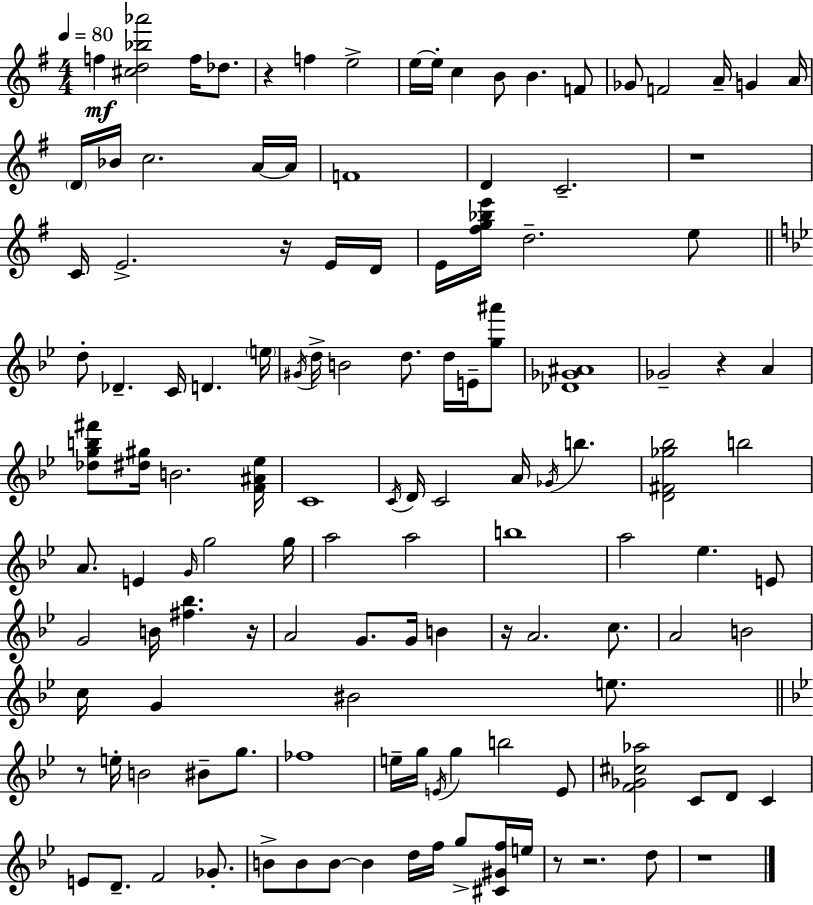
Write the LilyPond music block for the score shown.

{
  \clef treble
  \numericTimeSignature
  \time 4/4
  \key g \major
  \tempo 4 = 80
  f''4\mf <cis'' d'' bes'' aes'''>2 f''16 des''8. | r4 f''4 e''2-> | e''16~ e''16-. c''4 b'8 b'4. f'8 | ges'8 f'2 a'16-- g'4 a'16 | \break \parenthesize d'16 bes'16 c''2. a'16~ a'16 | f'1 | d'4 c'2.-- | r1 | \break c'16 e'2.-> r16 e'16 d'16 | e'16 <fis'' g'' bes'' e'''>16 d''2.-- e''8 | \bar "||" \break \key bes \major d''8-. des'4.-- c'16 d'4. \parenthesize e''16 | \acciaccatura { gis'16 } d''16-> b'2 d''8. d''16 e'16-- <g'' ais'''>8 | <des' ges' ais'>1 | ges'2-- r4 a'4 | \break <des'' g'' b'' fis'''>8 <dis'' gis''>16 b'2. <f' ais' ees''>16 | c'1 | \acciaccatura { c'16 } d'16 c'2 a'16 \acciaccatura { ges'16 } b''4. | <d' fis' ges'' bes''>2 b''2 | \break a'8. e'4 \grace { g'16 } g''2 g''16 | a''2 a''2 | b''1 | a''2 ees''4. e'8 | \break g'2 b'16 <fis'' bes''>4. r16 | a'2 g'8. g'16 b'4 | r16 a'2. c''8. | a'2 b'2 | \break c''16 g'4 bis'2 e''8. | \bar "||" \break \key bes \major r8 e''16-. b'2 bis'8-- g''8. | fes''1 | e''16-- g''16 \acciaccatura { e'16 } g''4 b''2 e'8 | <f' ges' cis'' aes''>2 c'8 d'8 c'4 | \break e'8 d'8.-- f'2 ges'8.-. | b'8-> b'8 b'8~ b'4 d''16 f''16 g''8-> <cis' gis' f''>16 e''16 | r8 r2. d''8 | r1 | \break \bar "|."
}